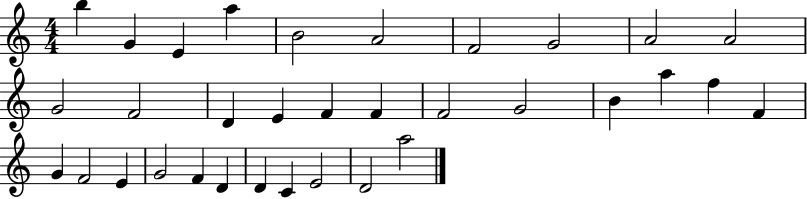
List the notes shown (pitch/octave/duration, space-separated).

B5/q G4/q E4/q A5/q B4/h A4/h F4/h G4/h A4/h A4/h G4/h F4/h D4/q E4/q F4/q F4/q F4/h G4/h B4/q A5/q F5/q F4/q G4/q F4/h E4/q G4/h F4/q D4/q D4/q C4/q E4/h D4/h A5/h